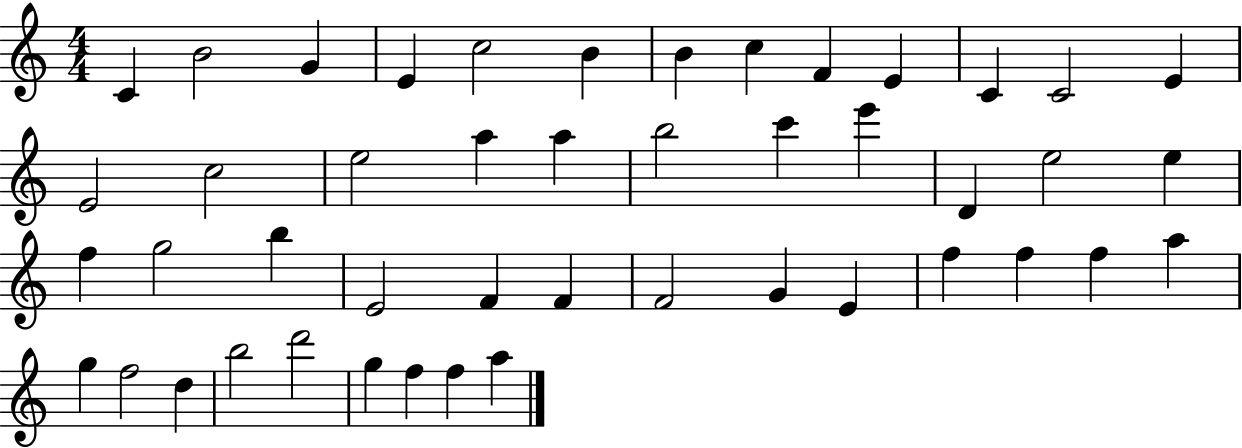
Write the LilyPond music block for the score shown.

{
  \clef treble
  \numericTimeSignature
  \time 4/4
  \key c \major
  c'4 b'2 g'4 | e'4 c''2 b'4 | b'4 c''4 f'4 e'4 | c'4 c'2 e'4 | \break e'2 c''2 | e''2 a''4 a''4 | b''2 c'''4 e'''4 | d'4 e''2 e''4 | \break f''4 g''2 b''4 | e'2 f'4 f'4 | f'2 g'4 e'4 | f''4 f''4 f''4 a''4 | \break g''4 f''2 d''4 | b''2 d'''2 | g''4 f''4 f''4 a''4 | \bar "|."
}